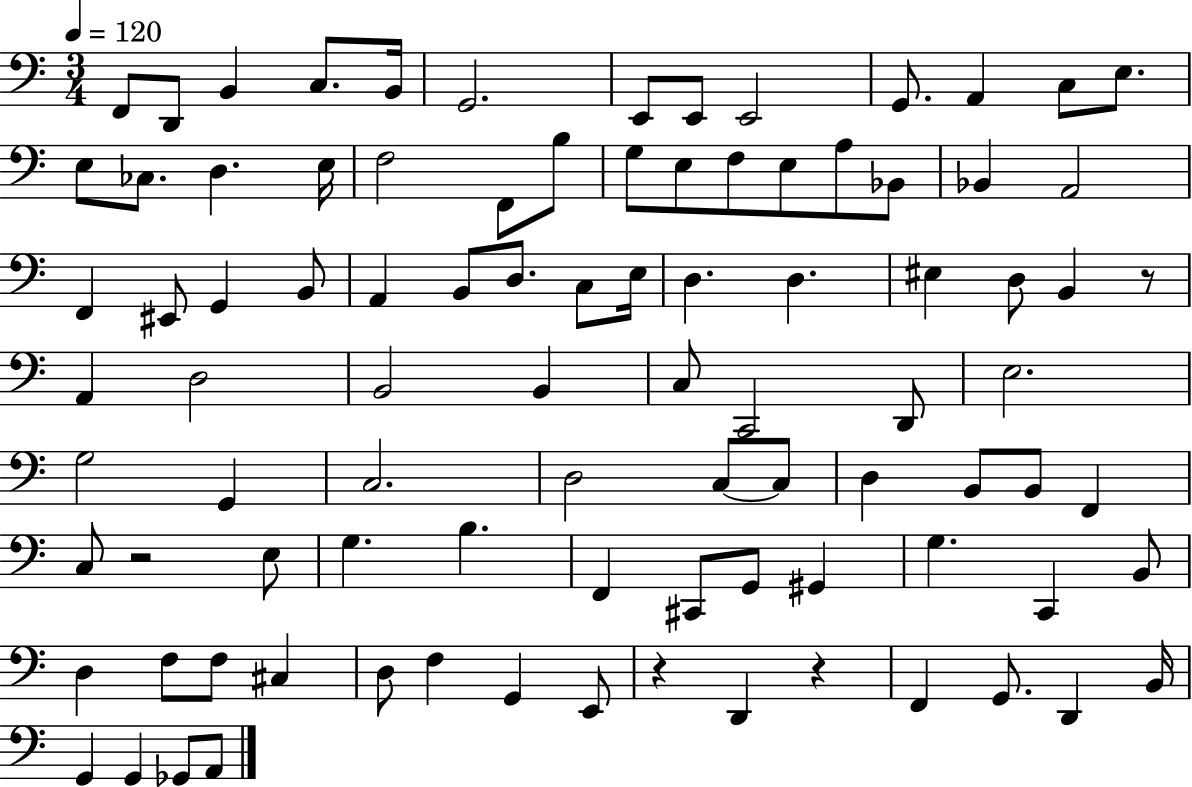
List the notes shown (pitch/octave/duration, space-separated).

F2/e D2/e B2/q C3/e. B2/s G2/h. E2/e E2/e E2/h G2/e. A2/q C3/e E3/e. E3/e Cb3/e. D3/q. E3/s F3/h F2/e B3/e G3/e E3/e F3/e E3/e A3/e Bb2/e Bb2/q A2/h F2/q E#2/e G2/q B2/e A2/q B2/e D3/e. C3/e E3/s D3/q. D3/q. E#3/q D3/e B2/q R/e A2/q D3/h B2/h B2/q C3/e C2/h D2/e E3/h. G3/h G2/q C3/h. D3/h C3/e C3/e D3/q B2/e B2/e F2/q C3/e R/h E3/e G3/q. B3/q. F2/q C#2/e G2/e G#2/q G3/q. C2/q B2/e D3/q F3/e F3/e C#3/q D3/e F3/q G2/q E2/e R/q D2/q R/q F2/q G2/e. D2/q B2/s G2/q G2/q Gb2/e A2/e